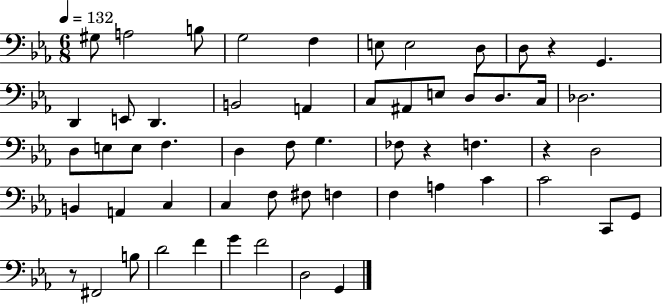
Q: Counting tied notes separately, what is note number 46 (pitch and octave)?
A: F#2